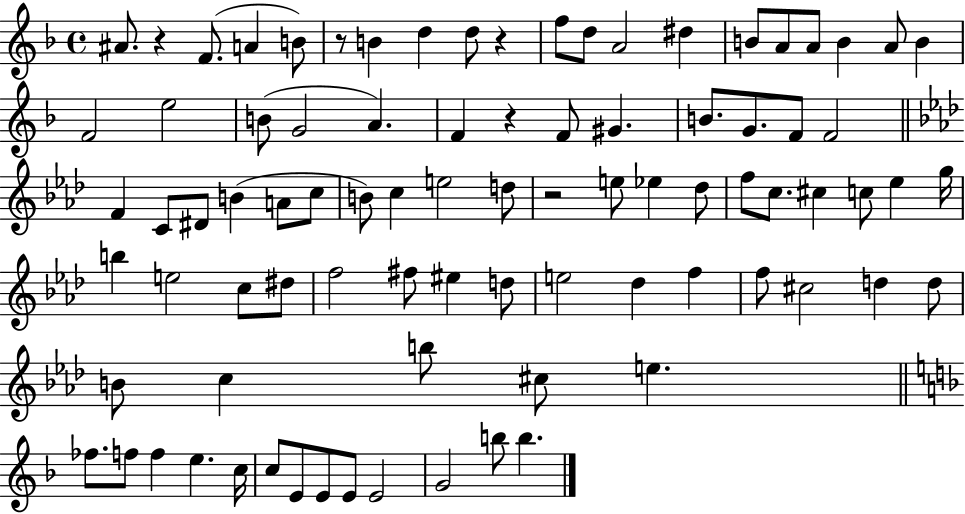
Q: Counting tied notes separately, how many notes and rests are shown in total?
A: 86